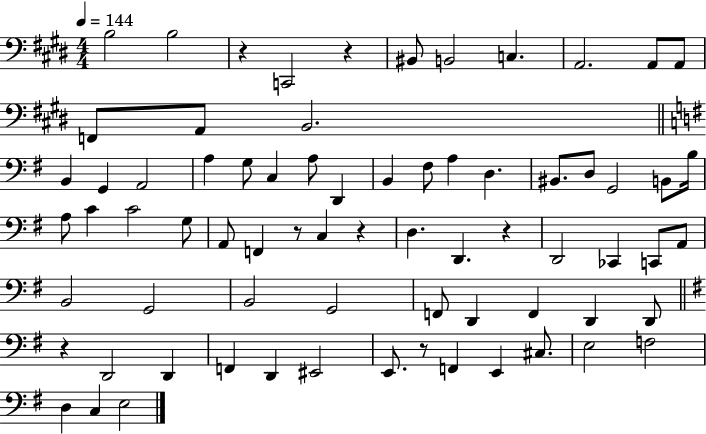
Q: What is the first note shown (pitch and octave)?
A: B3